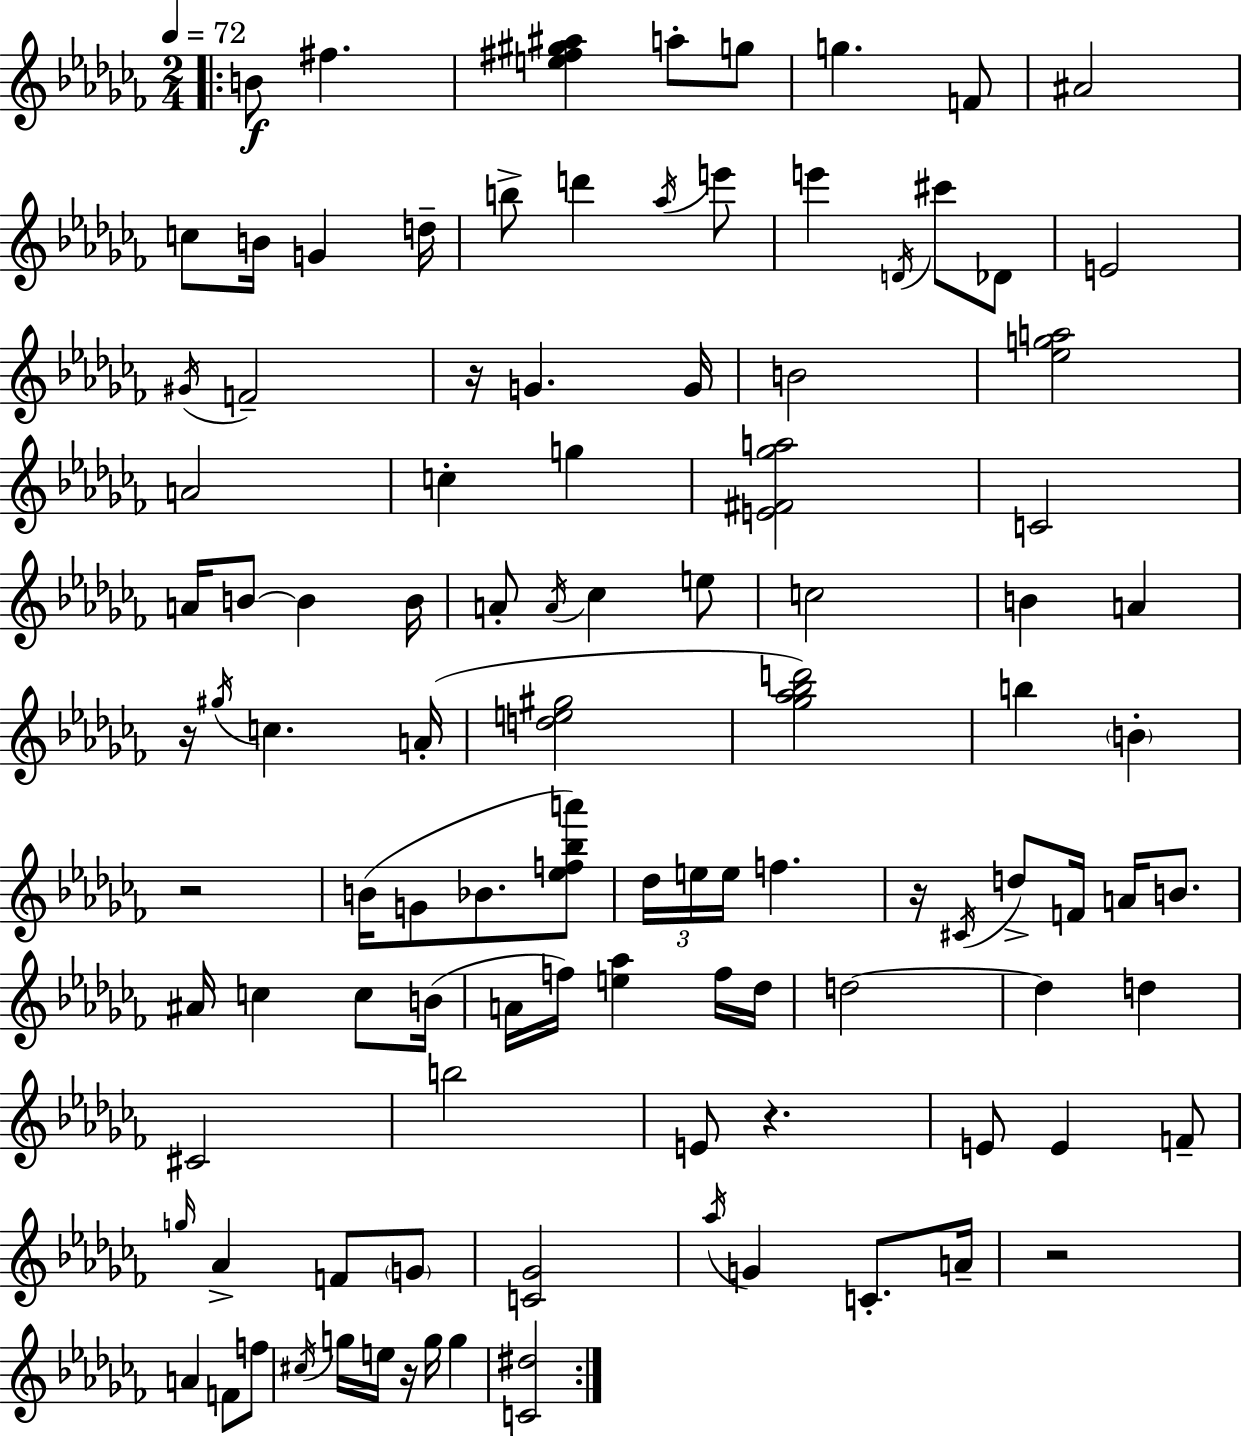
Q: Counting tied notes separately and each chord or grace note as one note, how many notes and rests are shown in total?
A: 106